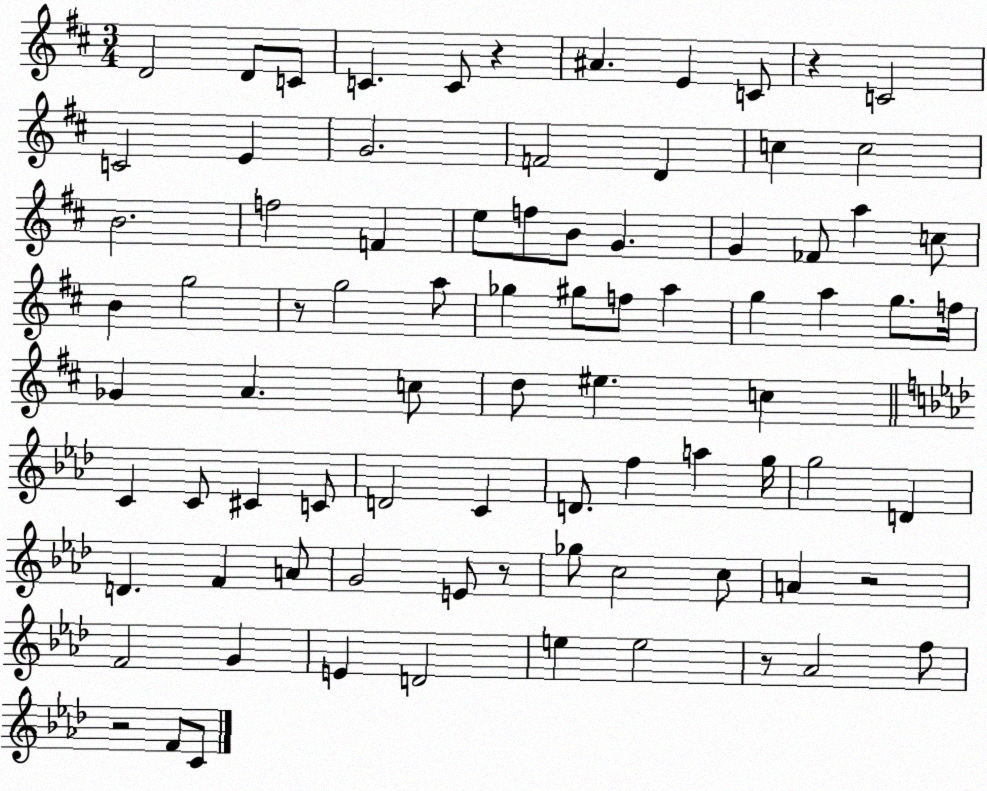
X:1
T:
M:3/4
L:1/8
K:D
D4 D =C | =C3 =C z2 | ^A3 E2 =C | z2 =C4 |
=C4 E2 | G6 | =F4 D2 | =c2 =c4 |
B6 | =f4 =F2 | e =f B G3 | G2 _F a2 =c |
B2 g4 | z g4 a | _g2 ^g =f a2 | g2 a2 g3/2 =f/2 |
_G2 A3 =c | d ^e3 =c2 ||
K:Fm
C2 C ^C2 =C | =D4 C2 | =D3/2 f2 =a2 g/2 | g4 =D2 |
=D3 F2 =A | G4 =E z | _g c4 c | =A2 z4 |
F4 G2 | =E2 =D4 | =e2 =e4 | z A4 f |
z4 F C |]